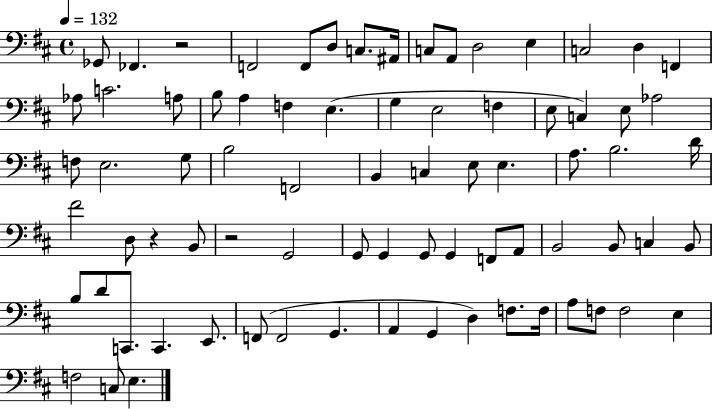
Gb2/e Fb2/q. R/h F2/h F2/e D3/e C3/e. A#2/s C3/e A2/e D3/h E3/q C3/h D3/q F2/q Ab3/e C4/h. A3/e B3/e A3/q F3/q E3/q. G3/q E3/h F3/q E3/e C3/q E3/e Ab3/h F3/e E3/h. G3/e B3/h F2/h B2/q C3/q E3/e E3/q. A3/e. B3/h. D4/s F#4/h D3/e R/q B2/e R/h G2/h G2/e G2/q G2/e G2/q F2/e A2/e B2/h B2/e C3/q B2/e B3/e D4/e C2/e. C2/q. E2/e. F2/e F2/h G2/q. A2/q G2/q D3/q F3/e. F3/s A3/e F3/e F3/h E3/q F3/h C3/e E3/q.